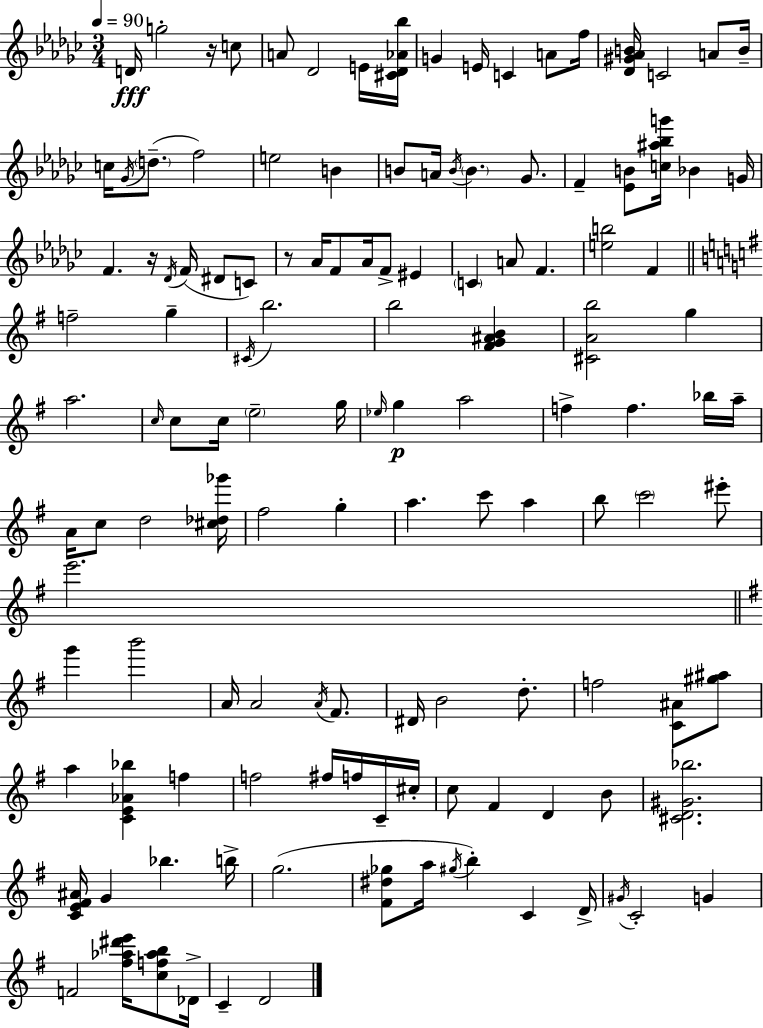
{
  \clef treble
  \numericTimeSignature
  \time 3/4
  \key ees \minor
  \tempo 4 = 90
  d'16\fff g''2-. r16 c''8 | a'8 des'2 e'16 <cis' des' aes' bes''>16 | g'4 e'16 c'4 a'8 f''16 | <des' gis' aes' b'>16 c'2 a'8 b'16-- | \break c''16 \acciaccatura { ges'16 }( \parenthesize d''8.-- f''2) | e''2 b'4 | b'8 a'16 \acciaccatura { b'16 } \parenthesize b'4. ges'8. | f'4-- <ees' b'>8 <c'' ais'' bes'' g'''>16 bes'4 g'16 | \break f'4. r16 \acciaccatura { des'16 }( f'16 dis'8 c'8) | r8 aes'16 f'8 aes'16 f'8-> eis'4 | \parenthesize c'4 a'8 f'4. | <e'' b''>2 f'4 | \break \bar "||" \break \key g \major f''2-- g''4-- | \acciaccatura { cis'16 } b''2. | b''2 <fis' g' ais' b'>4 | <cis' a' b''>2 g''4 | \break a''2. | \grace { c''16 } c''8 c''16 \parenthesize e''2-- g''16 | \grace { ees''16 }\p g''4 a''2 | f''4-> f''4. bes''16 a''16-- | \break a'16 c''8 d''2 <cis'' des'' ges'''>16 | fis''2 g''4-. | a''4. c'''8 a''4 | b''8 \parenthesize c'''2 eis'''8-. | \break e'''2. | \bar "||" \break \key g \major g'''4 b'''2 | a'16 a'2 \acciaccatura { a'16 } fis'8. | dis'16 b'2 d''8.-. | f''2 <c' ais'>8 <gis'' ais''>8 | \break a''4 <c' e' aes' bes''>4 f''4 | f''2 fis''16 f''16 c'16-- cis''16-. | c''8 fis'4 d'4 b'8 | <cis' d' gis' bes''>2. | \break <c' e' fis' ais'>16 g'4 bes''4. b''16-> | g''2.( | <fis' dis'' ges''>8 a''16 \acciaccatura { gis''16 } b''4-.) c'4 d'16-> | \acciaccatura { gis'16 } c'2-. g'4 | \break f'2 <fis'' aes'' dis''' e'''>16 <c'' f'' aes'' b''>8 des'16-> | c'4-- d'2 | \bar "|."
}